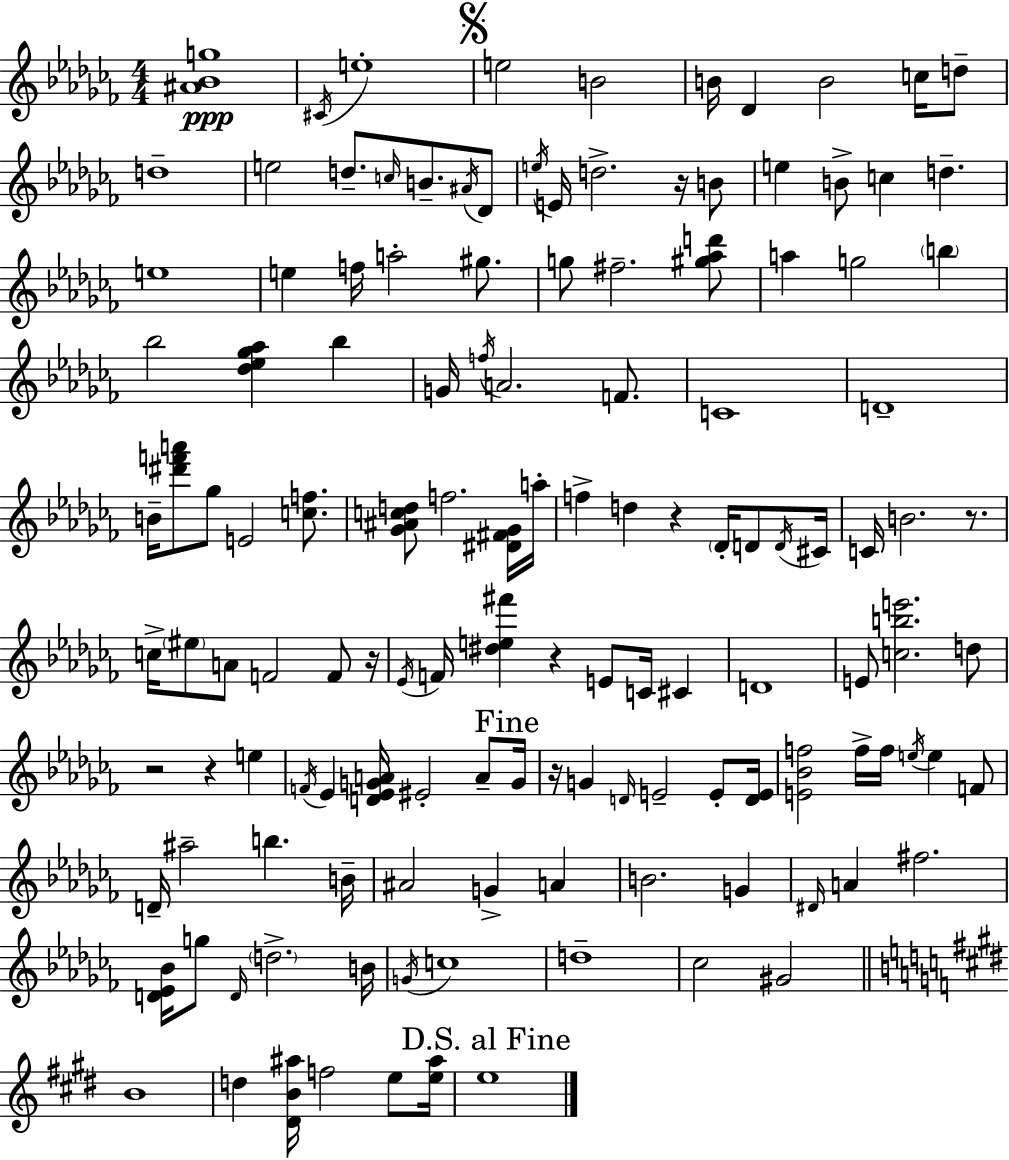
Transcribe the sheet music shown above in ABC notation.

X:1
T:
M:4/4
L:1/8
K:Abm
!ppp![^AB=g]8 | {/^C/2} .=e8 !segno!| =e4 =B4 | =B/2 D2 =B4 =c/2 !tenuto!=d |
!tenuto!=d8 | =e4 !tenuto!=d3/2 {=c/2} !tenuto!=B3/2 {/^A/2} _D | {/=e/2} =E/2 !accent!=d6 z/2 =B | =e2 !accent!=B =c2 !tenuto!=d3 |
=e8 | =e2 =f/2 .=a4 ^g3/2 | =g !tenuto!^f6 [^ga=d'] | =a2 =g4 =b2 |
b4 [dega]2 b2 | =G/2 {/=f/2} =A6 =F3/2 | =C8 | !tenuto!=D8 |
!tenuto!=B/2 [^d'=f'=a'] g =E4 [=c=f]3/2 | [G^A=c=d] =f6 [^D^FG]/2 .=a/2 | !accent!=f2 =d2 z2 ._D/2 =D {/=D/2} ^C/2 | =C/2 =B6 z3/2 |
!accent!=c/2 ^e =A =F4 =F z/2 | {/E/2} =F/2 [^d=e^f']2 z2 =E =C/2 ^C2 | =D8 | =E [=c=b=e']6 =d |
z4 z2 =e2 | {/=F/2} E2 [=DE=G=A]/2 .^E4 !tenuto!=A =G/2 "^Fine"| z/2 =G2 {=D/2} !tenuto!=E4 .=E [=D=E]/2 | [=EB=f]4 !accent!=f/2 =f/2 {/=e/2} =e2 =F |
!tenuto!=D/2 !tenuto!^a4 =b3 !tenuto!=B/2 | ^A4 !accent!=G2 =A2 | =B6 =G2 | {^D/2} =A2 ^f6 |
[=DEB]/2 =g {=D/2} !accent!=d6 =B/2 | {/=G/2} =c8 | !tenuto!=d8 | c4 ^G4 ||
K:E
B8 | =d2 [^DB^a]/2 =f4 e [e^a]/2 | e8 "^D.S. al Fine"|]